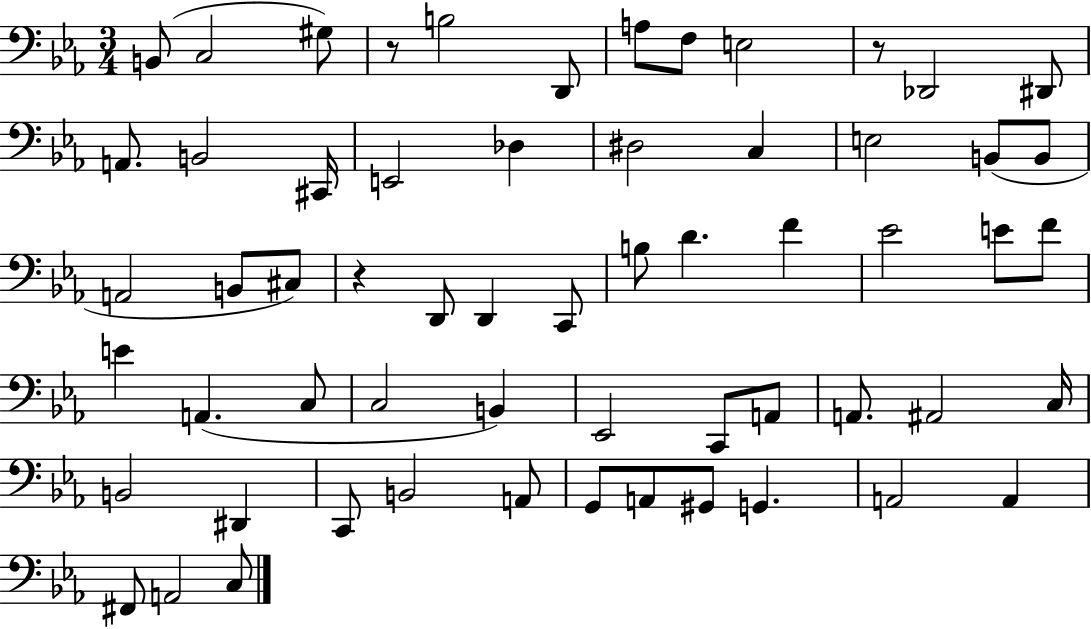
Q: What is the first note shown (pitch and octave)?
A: B2